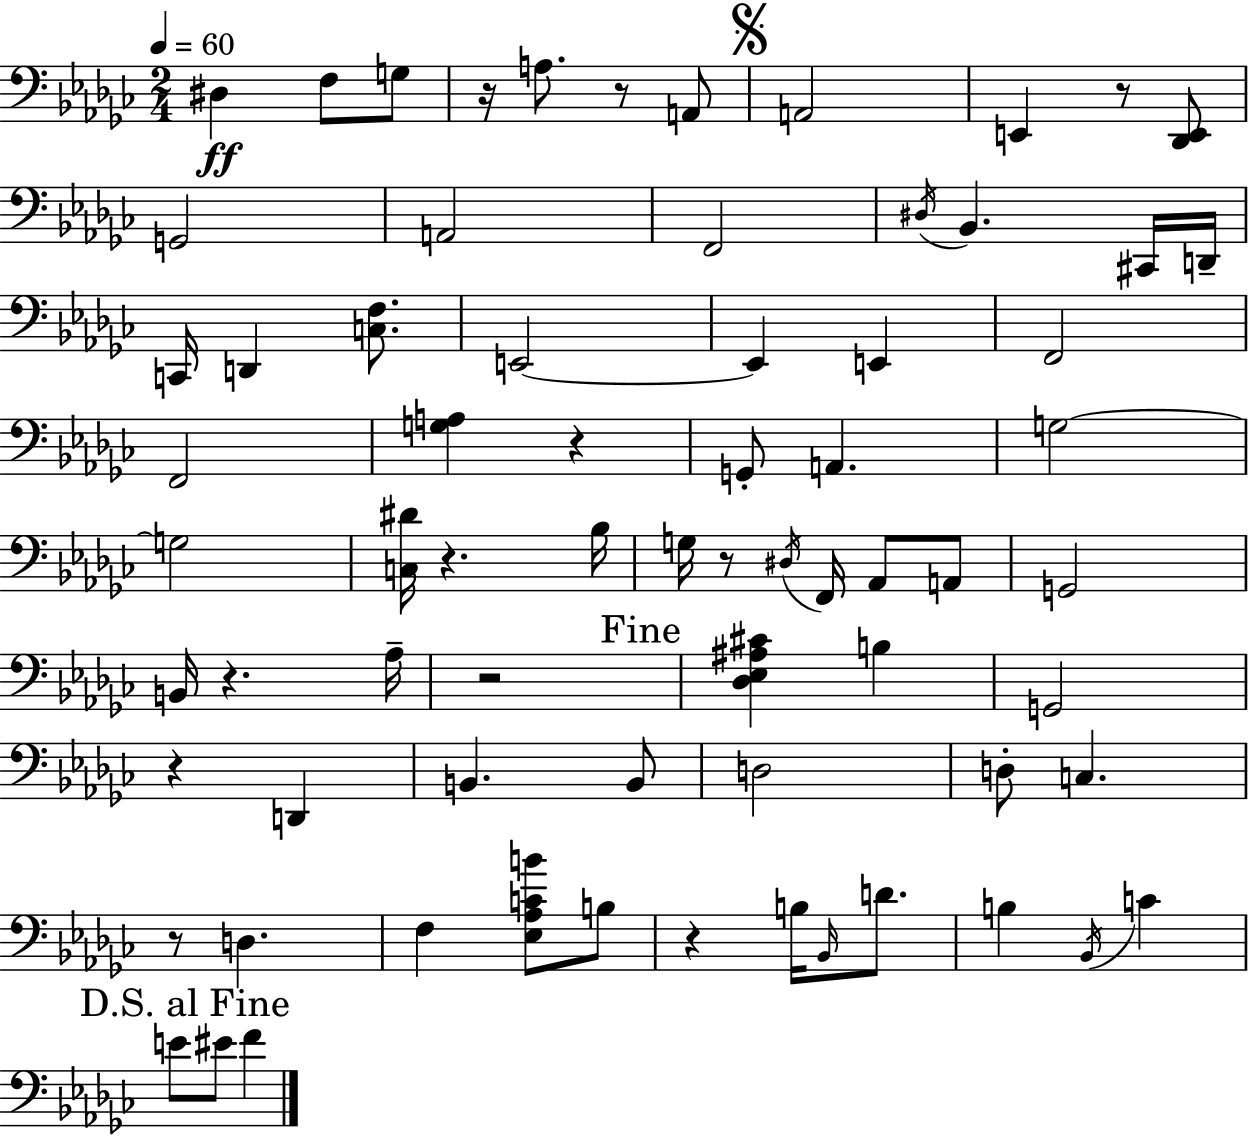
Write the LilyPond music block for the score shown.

{
  \clef bass
  \numericTimeSignature
  \time 2/4
  \key ees \minor
  \tempo 4 = 60
  dis4\ff f8 g8 | r16 a8. r8 a,8 | \mark \markup { \musicglyph "scripts.segno" } a,2 | e,4 r8 <des, e,>8 | \break g,2 | a,2 | f,2 | \acciaccatura { dis16 } bes,4. cis,16 d,16-- | \break c,16 d,4 <c f>8. | e,2~ | e,4 e,4 | f,2 | \break f,2 | <g a>4 r4 | g,8-. a,4. | g2~ | \break g2 | <c dis'>16 r4. bes16 | g16 r8 \acciaccatura { dis16 } f,16 aes,8 a,8 | g,2 | \break b,16 r4. aes16-- | r2 | \once \override Score.RehearsalMark.break-visibility = #begin-of-line-invisible \once \override Score.RehearsalMark.self-alignment-X = #RIGHT \mark "Fine" <des ees ais cis'>4 b4 | g,2 | \break r4 d,4 | b,4. b,8 | d2 | d8-. c4. | \break r8 d4. | f4 <ees aes c' b'>8 b8 | r4 b16 \grace { bes,16 } d'8. | b4 \acciaccatura { bes,16 } c'4 | \break e'8 eis'8 f'4 | \once \override Score.RehearsalMark.break-visibility = #begin-of-line-invisible \once \override Score.RehearsalMark.self-alignment-X = #RIGHT \mark "D.S. al Fine" \bar "|."
}